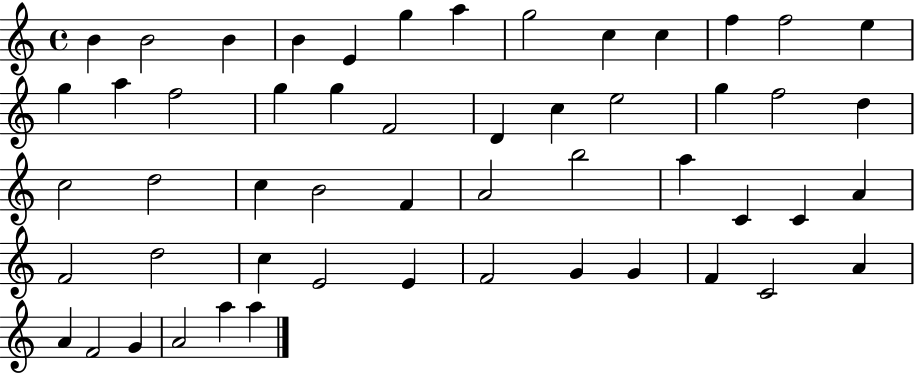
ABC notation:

X:1
T:
M:C
L:1/8
K:C
B2 B4 B2 | B2 E2 g2 a2 | g4 c2 c2 | f2 f4 e2 |
g2 a2 f4 | g2 g2 F4 | D2 c2 e4 | g2 f4 d2 |
c4 d4 | c2 B4 F2 | A4 b4 | a2 C2 C2 A2 |
F4 d4 | c2 E4 E2 | F4 G2 G2 | F2 C4 A2 |
A2 F4 G2 | A4 a2 a2 |]